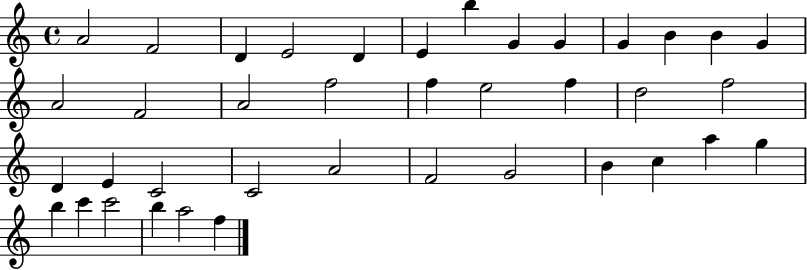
X:1
T:
M:C
L:1/8
K:C
A4 F4 | D2 E4 D2 | E2 b2 G2 G2 | G2 B2 B2 G2 |
A4 F4 | A4 f4 | f2 e4 f2 | d4 f4 |
D2 E2 C4 | C4 A4 | F4 G4 | B2 c2 a2 g2 |
b2 c'2 c'4 | b2 a4 f2 |]